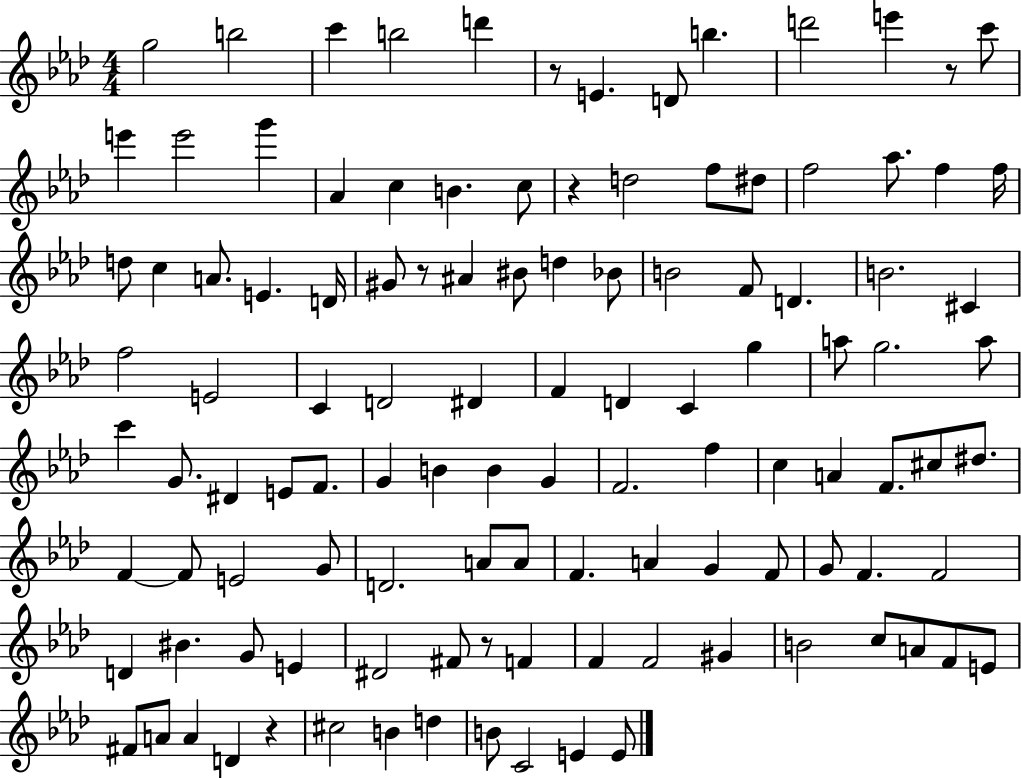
{
  \clef treble
  \numericTimeSignature
  \time 4/4
  \key aes \major
  g''2 b''2 | c'''4 b''2 d'''4 | r8 e'4. d'8 b''4. | d'''2 e'''4 r8 c'''8 | \break e'''4 e'''2 g'''4 | aes'4 c''4 b'4. c''8 | r4 d''2 f''8 dis''8 | f''2 aes''8. f''4 f''16 | \break d''8 c''4 a'8. e'4. d'16 | gis'8 r8 ais'4 bis'8 d''4 bes'8 | b'2 f'8 d'4. | b'2. cis'4 | \break f''2 e'2 | c'4 d'2 dis'4 | f'4 d'4 c'4 g''4 | a''8 g''2. a''8 | \break c'''4 g'8. dis'4 e'8 f'8. | g'4 b'4 b'4 g'4 | f'2. f''4 | c''4 a'4 f'8. cis''8 dis''8. | \break f'4~ f'8 e'2 g'8 | d'2. a'8 a'8 | f'4. a'4 g'4 f'8 | g'8 f'4. f'2 | \break d'4 bis'4. g'8 e'4 | dis'2 fis'8 r8 f'4 | f'4 f'2 gis'4 | b'2 c''8 a'8 f'8 e'8 | \break fis'8 a'8 a'4 d'4 r4 | cis''2 b'4 d''4 | b'8 c'2 e'4 e'8 | \bar "|."
}